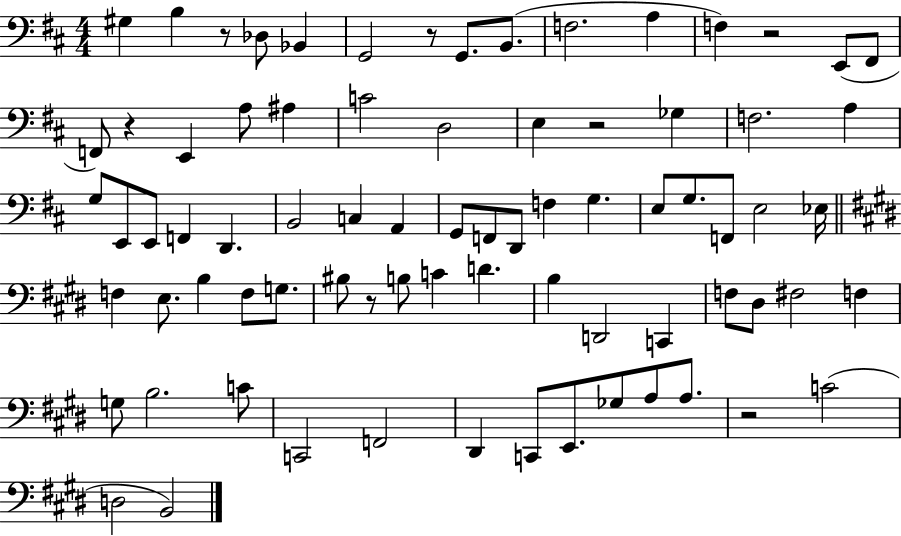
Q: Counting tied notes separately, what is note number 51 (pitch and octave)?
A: D2